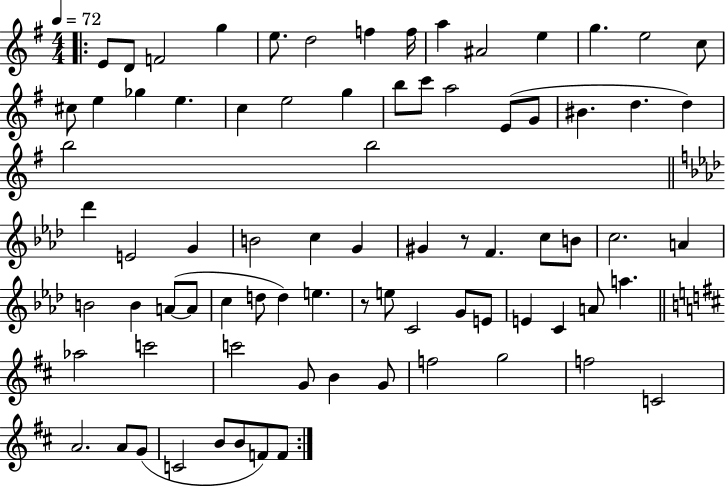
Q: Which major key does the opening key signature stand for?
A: G major